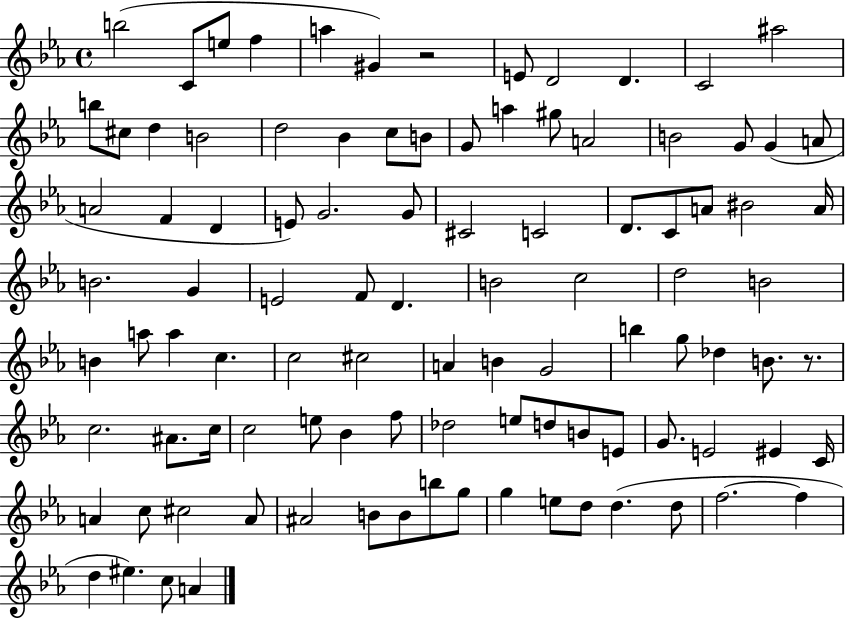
{
  \clef treble
  \time 4/4
  \defaultTimeSignature
  \key ees \major
  b''2( c'8 e''8 f''4 | a''4 gis'4) r2 | e'8 d'2 d'4. | c'2 ais''2 | \break b''8 cis''8 d''4 b'2 | d''2 bes'4 c''8 b'8 | g'8 a''4 gis''8 a'2 | b'2 g'8 g'4( a'8 | \break a'2 f'4 d'4 | e'8) g'2. g'8 | cis'2 c'2 | d'8. c'8 a'8 bis'2 a'16 | \break b'2. g'4 | e'2 f'8 d'4. | b'2 c''2 | d''2 b'2 | \break b'4 a''8 a''4 c''4. | c''2 cis''2 | a'4 b'4 g'2 | b''4 g''8 des''4 b'8. r8. | \break c''2. ais'8. c''16 | c''2 e''8 bes'4 f''8 | des''2 e''8 d''8 b'8 e'8 | g'8. e'2 eis'4 c'16 | \break a'4 c''8 cis''2 a'8 | ais'2 b'8 b'8 b''8 g''8 | g''4 e''8 d''8 d''4.( d''8 | f''2.~ f''4 | \break d''4 eis''4.) c''8 a'4 | \bar "|."
}